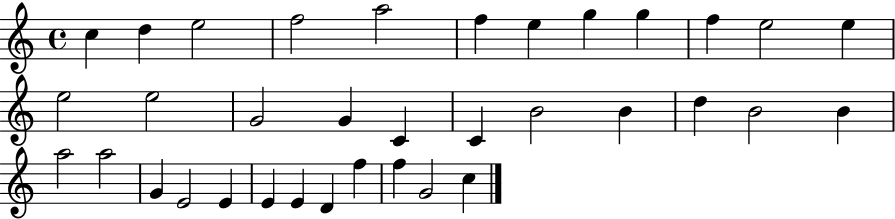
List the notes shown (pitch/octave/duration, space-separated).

C5/q D5/q E5/h F5/h A5/h F5/q E5/q G5/q G5/q F5/q E5/h E5/q E5/h E5/h G4/h G4/q C4/q C4/q B4/h B4/q D5/q B4/h B4/q A5/h A5/h G4/q E4/h E4/q E4/q E4/q D4/q F5/q F5/q G4/h C5/q